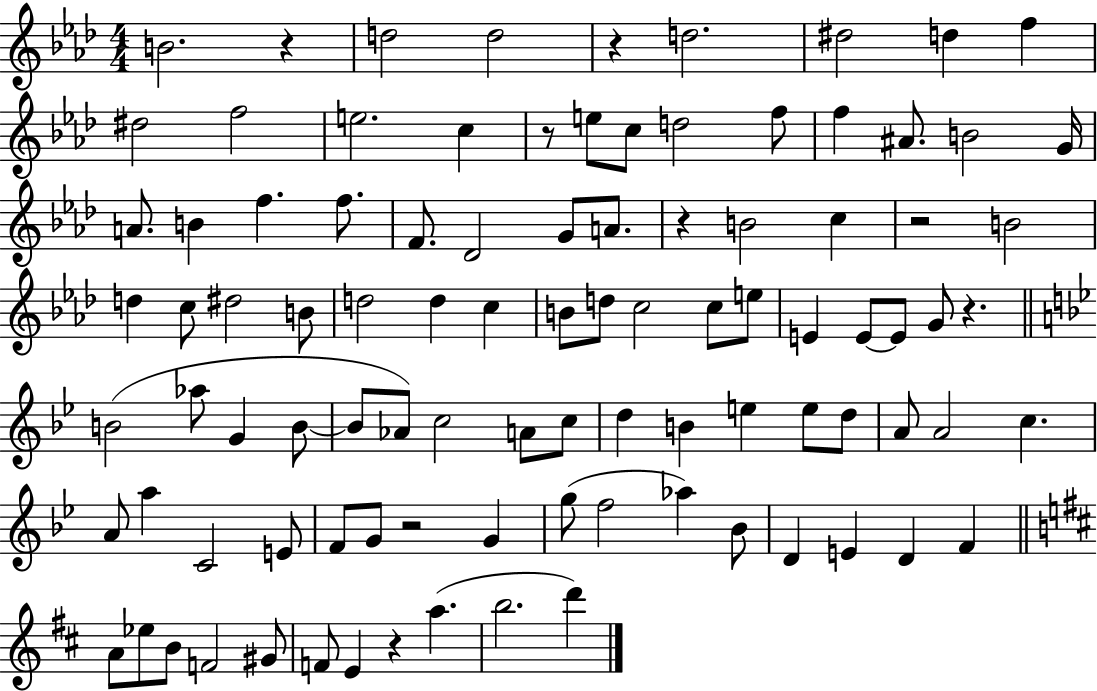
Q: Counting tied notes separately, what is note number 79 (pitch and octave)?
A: A4